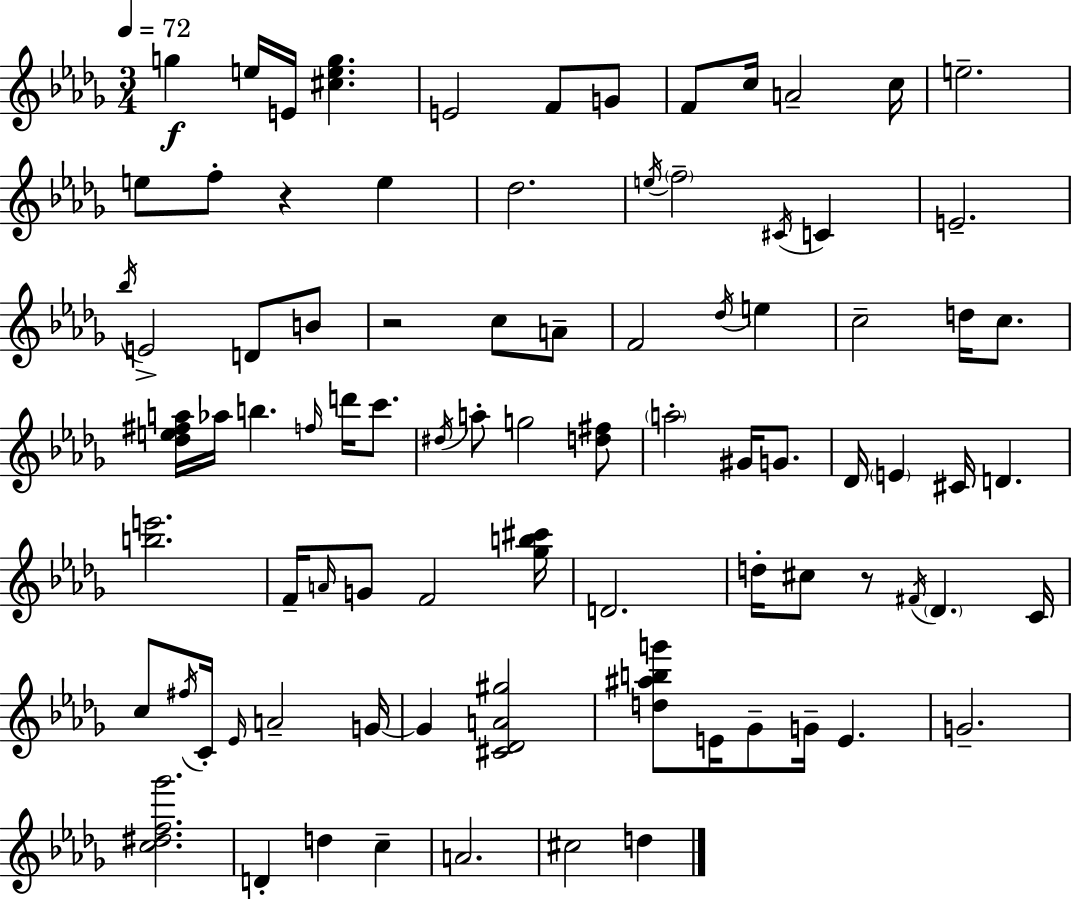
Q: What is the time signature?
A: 3/4